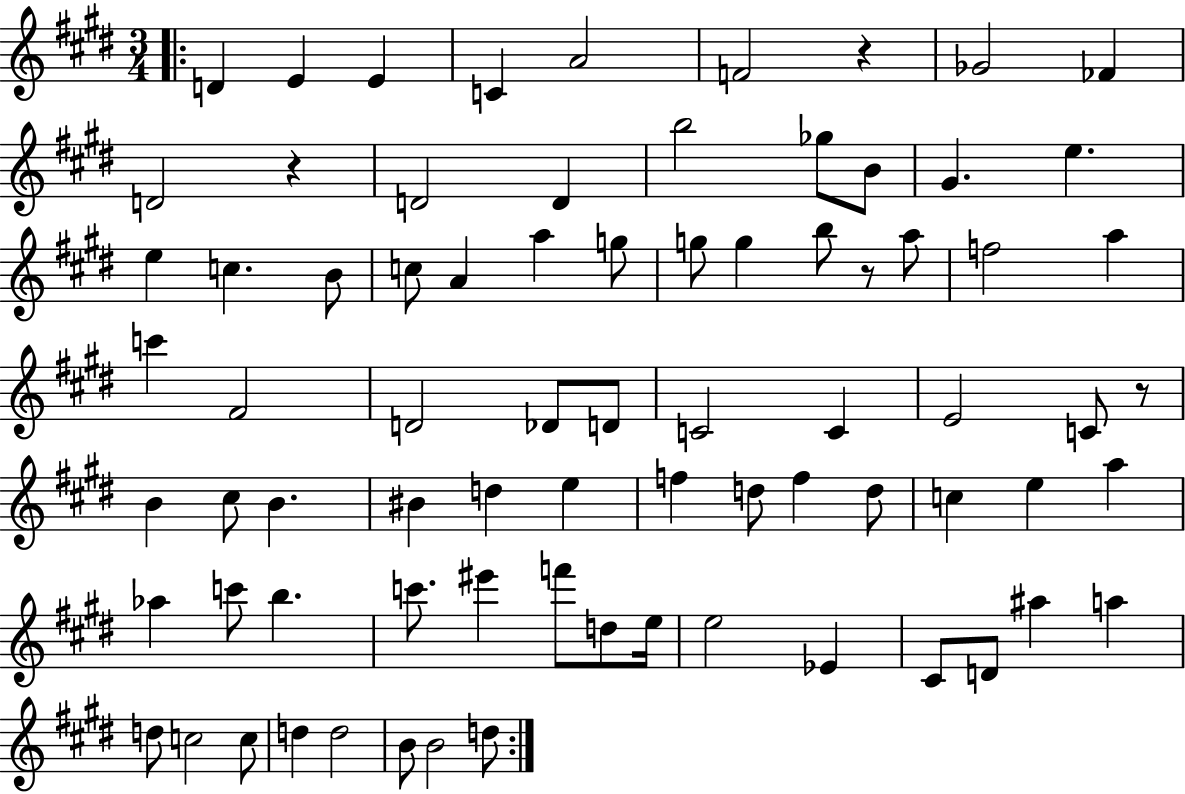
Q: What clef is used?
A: treble